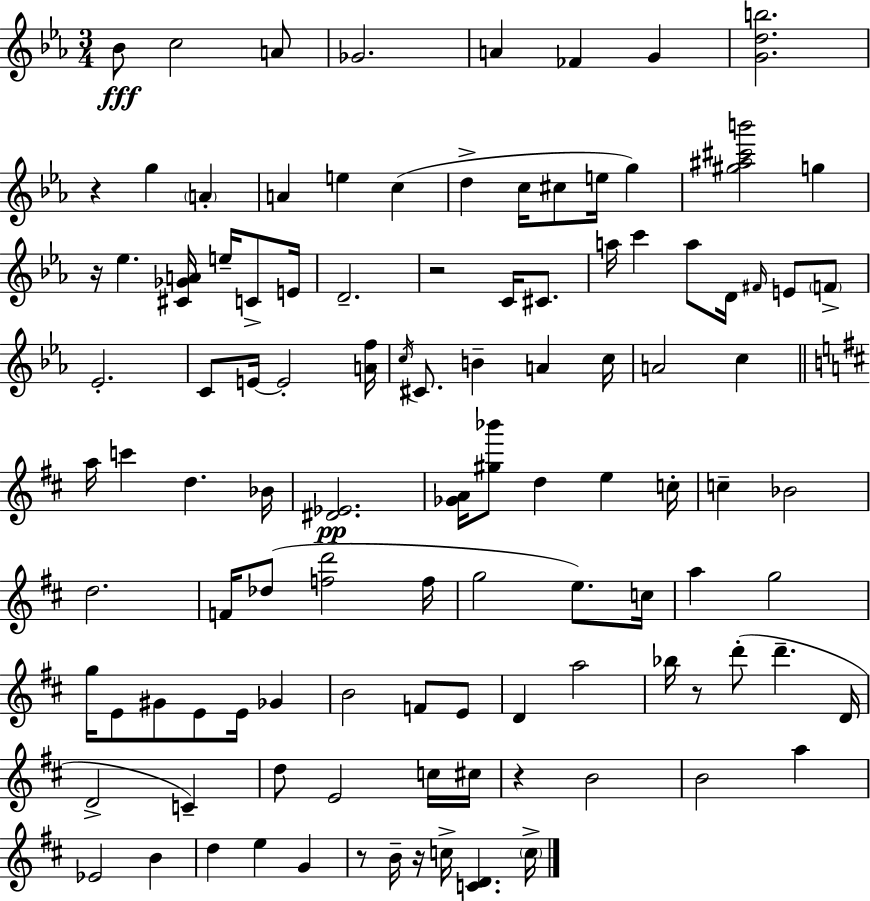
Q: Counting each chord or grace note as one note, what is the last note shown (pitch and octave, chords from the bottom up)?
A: C5